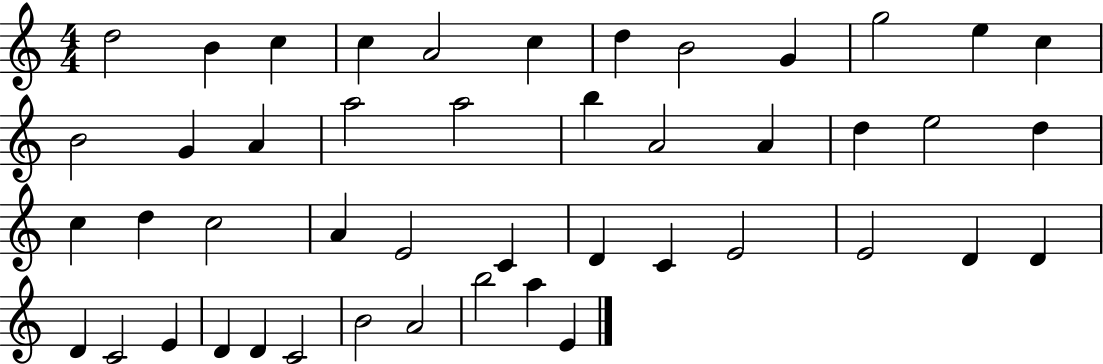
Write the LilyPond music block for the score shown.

{
  \clef treble
  \numericTimeSignature
  \time 4/4
  \key c \major
  d''2 b'4 c''4 | c''4 a'2 c''4 | d''4 b'2 g'4 | g''2 e''4 c''4 | \break b'2 g'4 a'4 | a''2 a''2 | b''4 a'2 a'4 | d''4 e''2 d''4 | \break c''4 d''4 c''2 | a'4 e'2 c'4 | d'4 c'4 e'2 | e'2 d'4 d'4 | \break d'4 c'2 e'4 | d'4 d'4 c'2 | b'2 a'2 | b''2 a''4 e'4 | \break \bar "|."
}